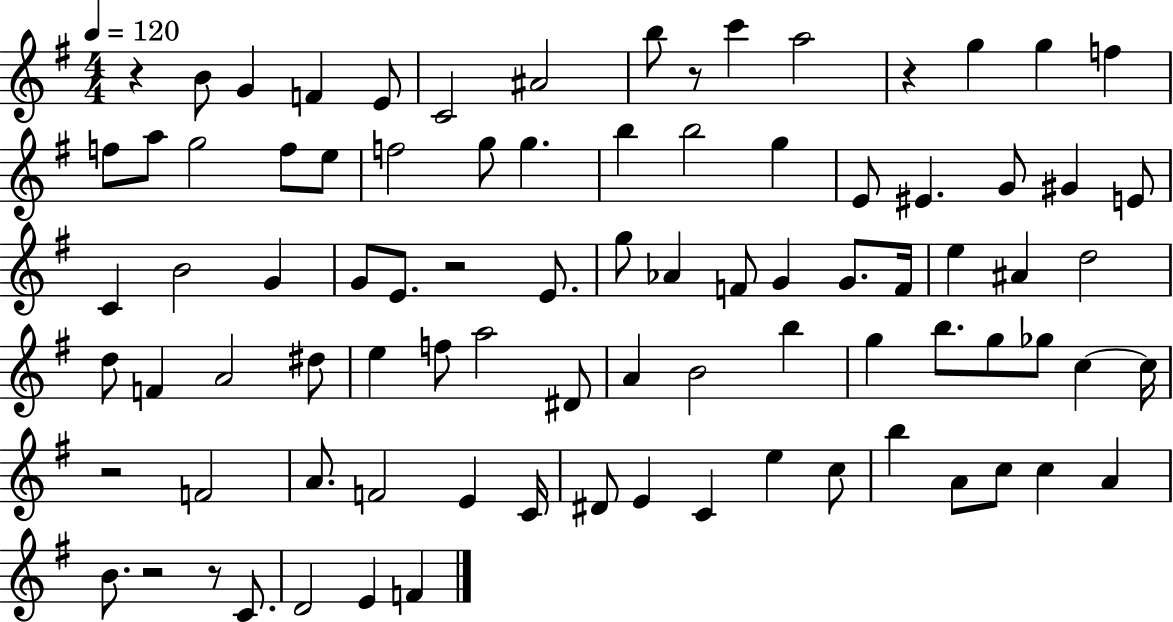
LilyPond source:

{
  \clef treble
  \numericTimeSignature
  \time 4/4
  \key g \major
  \tempo 4 = 120
  r4 b'8 g'4 f'4 e'8 | c'2 ais'2 | b''8 r8 c'''4 a''2 | r4 g''4 g''4 f''4 | \break f''8 a''8 g''2 f''8 e''8 | f''2 g''8 g''4. | b''4 b''2 g''4 | e'8 eis'4. g'8 gis'4 e'8 | \break c'4 b'2 g'4 | g'8 e'8. r2 e'8. | g''8 aes'4 f'8 g'4 g'8. f'16 | e''4 ais'4 d''2 | \break d''8 f'4 a'2 dis''8 | e''4 f''8 a''2 dis'8 | a'4 b'2 b''4 | g''4 b''8. g''8 ges''8 c''4~ c''16 | \break r2 f'2 | a'8. f'2 e'4 c'16 | dis'8 e'4 c'4 e''4 c''8 | b''4 a'8 c''8 c''4 a'4 | \break b'8. r2 r8 c'8. | d'2 e'4 f'4 | \bar "|."
}